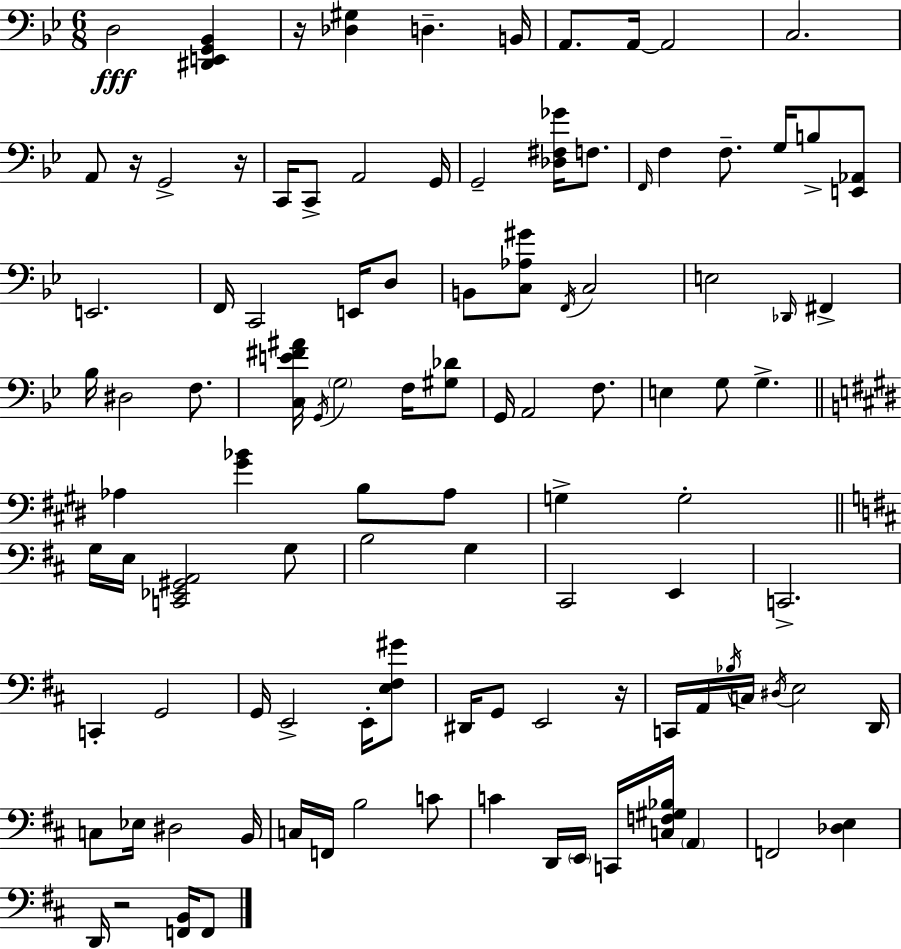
D3/h [D#2,E2,G2,Bb2]/q R/s [Db3,G#3]/q D3/q. B2/s A2/e. A2/s A2/h C3/h. A2/e R/s G2/h R/s C2/s C2/e A2/h G2/s G2/h [Db3,F#3,Gb4]/s F3/e. {F2/s} F3/q F3/e. G3/s B3/e [E2,Ab2]/e E2/h. F2/s C2/h E2/s D3/e B2/e [C3,Ab3,G#4]/e {F2/s} C3/h E3/h {Db2/s} F#2/q Bb3/s D#3/h F3/e. [C3,E4,F#4,A#4]/s {G2/s} G3/h F3/s [G#3,Db4]/e G2/s A2/h F3/e. E3/q G3/e G3/q. Ab3/q [G#4,Bb4]/q B3/e Ab3/e G3/q G3/h G3/s E3/s [C2,Eb2,G#2,A2]/h G3/e B3/h G3/q C#2/h E2/q C2/h. C2/q G2/h G2/s E2/h E2/s [E3,F#3,G#4]/e D#2/s G2/e E2/h R/s C2/s A2/s {Bb3/s} C3/s {D#3/s} E3/h D2/s C3/e Eb3/s D#3/h B2/s C3/s F2/s B3/h C4/e C4/q D2/s E2/s C2/s [C3,F3,G#3,Bb3]/s A2/q F2/h [Db3,E3]/q D2/s R/h [F2,B2]/s F2/e